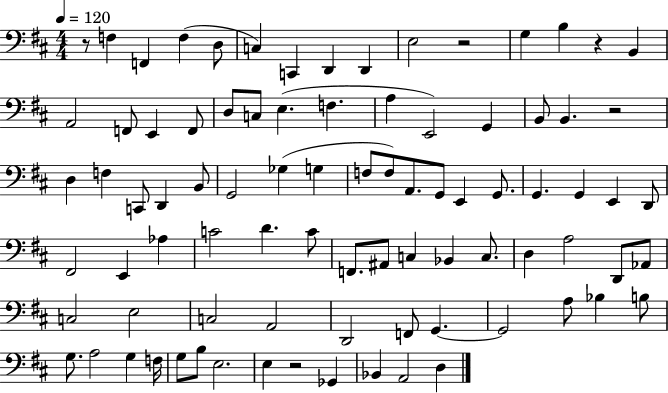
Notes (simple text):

R/e F3/q F2/q F3/q D3/e C3/q C2/q D2/q D2/q E3/h R/h G3/q B3/q R/q B2/q A2/h F2/e E2/q F2/e D3/e C3/e E3/q. F3/q. A3/q E2/h G2/q B2/e B2/q. R/h D3/q F3/q C2/e D2/q B2/e G2/h Gb3/q G3/q F3/e F3/e A2/e. G2/e E2/q G2/e. G2/q. G2/q E2/q D2/e F#2/h E2/q Ab3/q C4/h D4/q. C4/e F2/e. A#2/e C3/q Bb2/q C3/e. D3/q A3/h D2/e Ab2/e C3/h E3/h C3/h A2/h D2/h F2/e G2/q. G2/h A3/e Bb3/q B3/e G3/e. A3/h G3/q F3/s G3/e B3/e E3/h. E3/q R/h Gb2/q Bb2/q A2/h D3/q